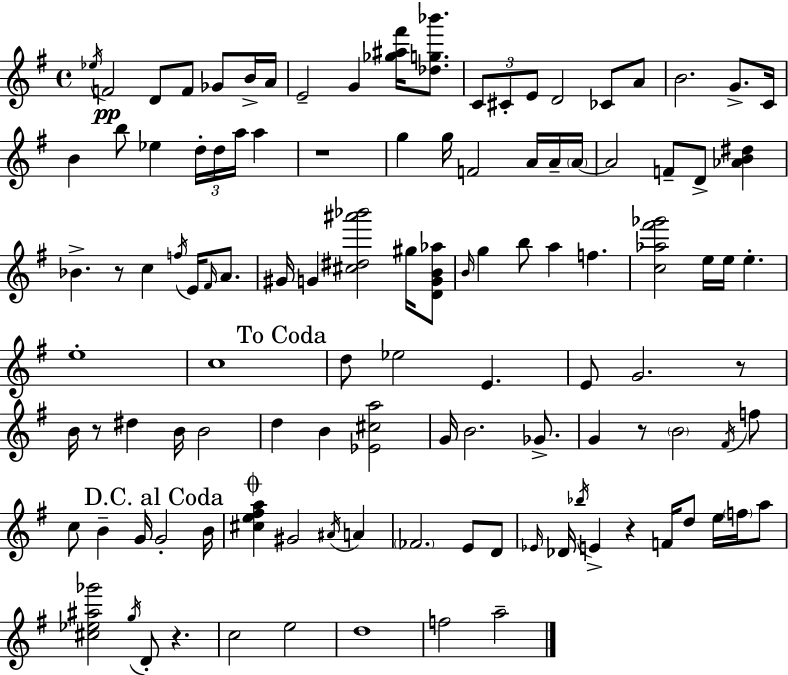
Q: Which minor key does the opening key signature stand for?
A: E minor